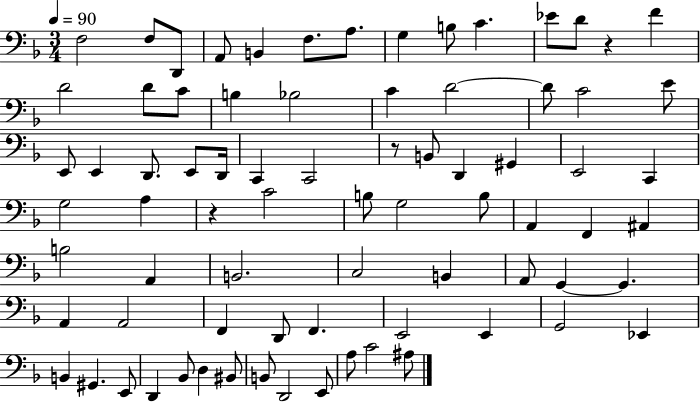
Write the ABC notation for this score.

X:1
T:
M:3/4
L:1/8
Q:1/4=90
K:F clef=bass
F,4 F, D,, | A,, =B,,2 F,3/2 A,3/2 | G,2 =B, C3 | _E D z2 F2 |
D4 D C | =B,2 _B,4 | C2 D4- | D C4 E |
E,, E,,2 D,,3/2 E,, D,,/2 | C,,2 C,,4 | z =B,, D,,2 ^G,,2 | E,,4 C,,2 |
G,4 A,2 | z2 C4 | =B, G,4 =B, | A,,2 F,,2 ^A,,2 |
=B,4 A,,2 | =B,,6 | C,4 =B,,2 | A,, G,,2- G,,3 |
A,,2 A,,4 | F,,2 D,, F,,3 | E,,4 E,,2 | G,,4 _E,,2 |
=B,,2 ^G,,3 E,, | D,,2 B,, D,2 ^B,, | =B,, D,,4 E,, | A, C4 ^A, |]